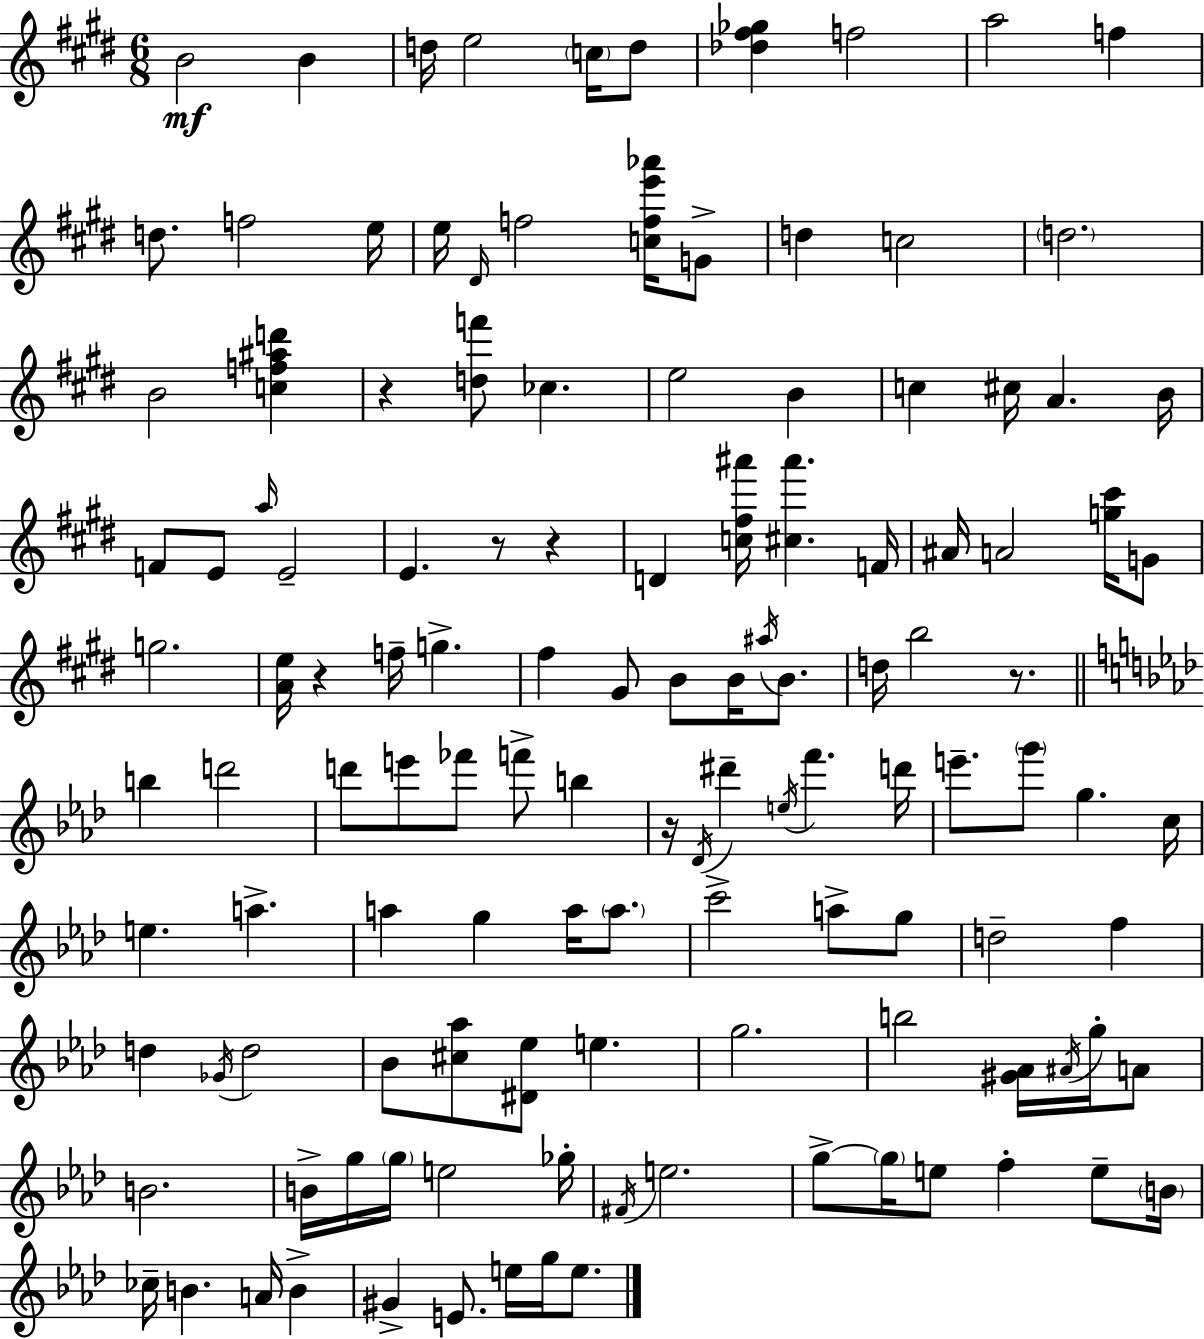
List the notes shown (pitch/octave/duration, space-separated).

B4/h B4/q D5/s E5/h C5/s D5/e [Db5,F#5,Gb5]/q F5/h A5/h F5/q D5/e. F5/h E5/s E5/s {D#4/s} F5/h [C5,F5,E6,Ab6]/s G4/e D5/q C5/h D5/h. B4/h [C5,F5,A#5,D6]/q R/q [D5,F6]/e Cb5/q. E5/h B4/q C5/q C#5/s A4/q. B4/s F4/e E4/e {A5/s} E4/h E4/q. R/e R/q D4/q [C5,F#5,A#6]/s [C#5,A#6]/q. F4/s A#4/s A4/h [G5,C#6]/s G4/e G5/h. [A4,E5]/s R/q F5/s G5/q. F#5/q G#4/e B4/e B4/s {A#5/s} B4/e. D5/s B5/h R/e. B5/q D6/h D6/e E6/e Fb6/e F6/e B5/q R/s {Db4/s} D#6/q {E5/s} F6/q. D6/s E6/e. G6/e G5/q. C5/s E5/q. A5/q. A5/q G5/q A5/s A5/e. C6/h A5/e G5/e D5/h F5/q D5/q {Gb4/s} D5/h Bb4/e [C#5,Ab5]/e [D#4,Eb5]/e E5/q. G5/h. B5/h [G#4,Ab4]/s {A#4/s} G5/s A4/e B4/h. B4/s G5/s G5/s E5/h Gb5/s {F#4/s} E5/h. G5/e G5/s E5/e F5/q E5/e B4/s Cb5/s B4/q. A4/s B4/q G#4/q E4/e. E5/s G5/s E5/e.